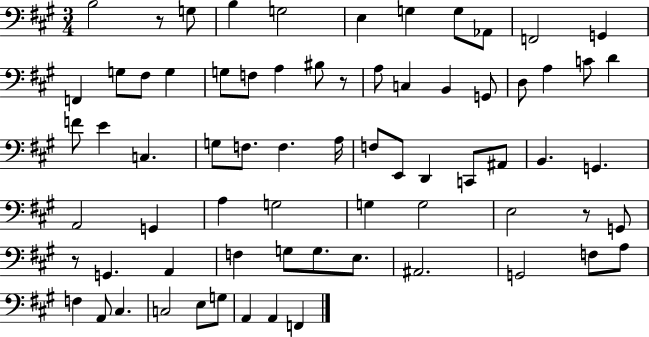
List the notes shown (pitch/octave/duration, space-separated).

B3/h R/e G3/e B3/q G3/h E3/q G3/q G3/e Ab2/e F2/h G2/q F2/q G3/e F#3/e G3/q G3/e F3/e A3/q B#3/e R/e A3/e C3/q B2/q G2/e D3/e A3/q C4/e D4/q F4/e E4/q C3/q. G3/e F3/e. F3/q. A3/s F3/e E2/e D2/q C2/e A#2/e B2/q. G2/q. A2/h G2/q A3/q G3/h G3/q G3/h E3/h R/e G2/e R/e G2/q. A2/q F3/q G3/e G3/e. E3/e. A#2/h. G2/h F3/e A3/e F3/q A2/e C#3/q. C3/h E3/e G3/e A2/q A2/q F2/q